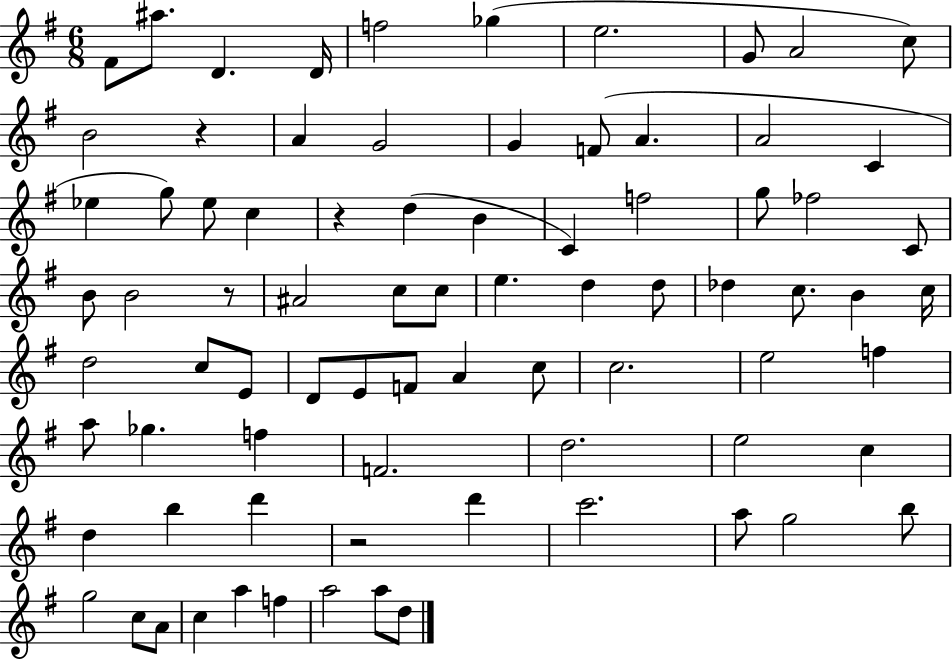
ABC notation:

X:1
T:
M:6/8
L:1/8
K:G
F ^a3/2 D3 D/2 | =f4 (_g2 | e6 | G A4 c) |
B4 z2 | A2 G4 | G2 (=F A3 | A4 C2 |
_e2 g) _e c2 | z2 (d2 B2 | C2) =f4 | g _f4 C |
B B4 z | ^A4 c c | e3 d2 d | _d2 c3/2 B2 c/2 |
d4 c E | D E =F A2 c | c6 | e4 =f2 |
a _g3 =f2 | =F6 | d6 | e4 c2 |
d2 b2 d'2 | z4 d'2 | c'6 | a g4 b |
g4 c A | c2 a2 =f2 | a4 a d |]